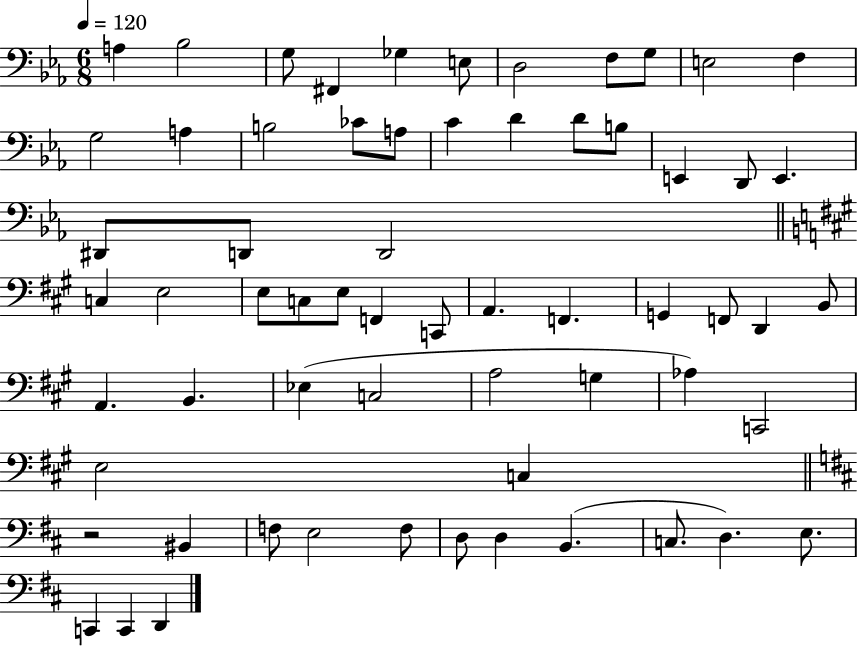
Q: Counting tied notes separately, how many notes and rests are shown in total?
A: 63